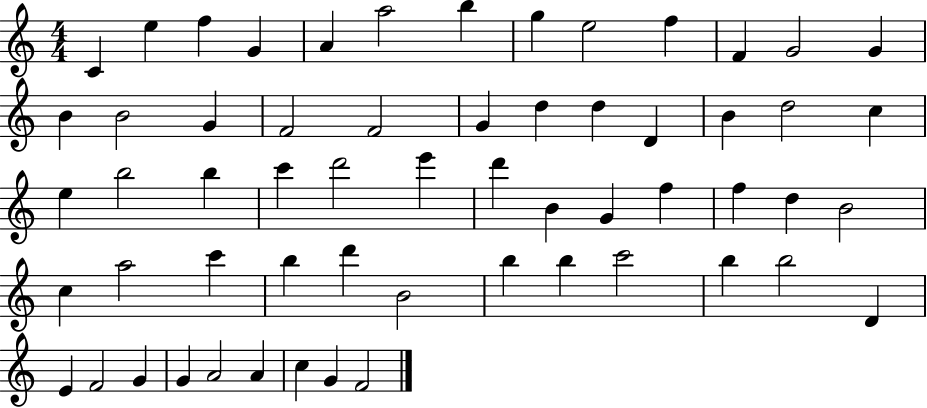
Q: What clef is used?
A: treble